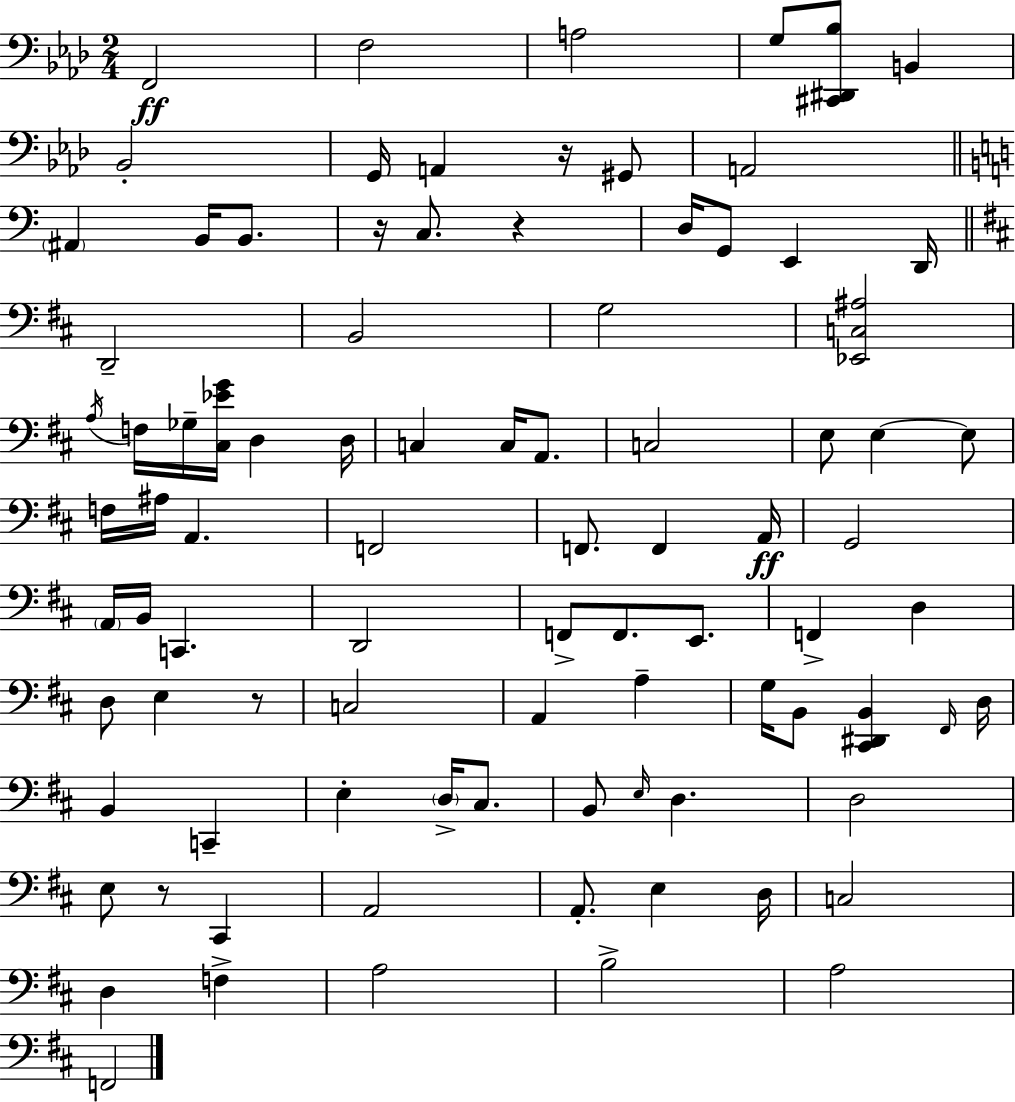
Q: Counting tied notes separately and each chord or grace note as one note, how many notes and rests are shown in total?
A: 90